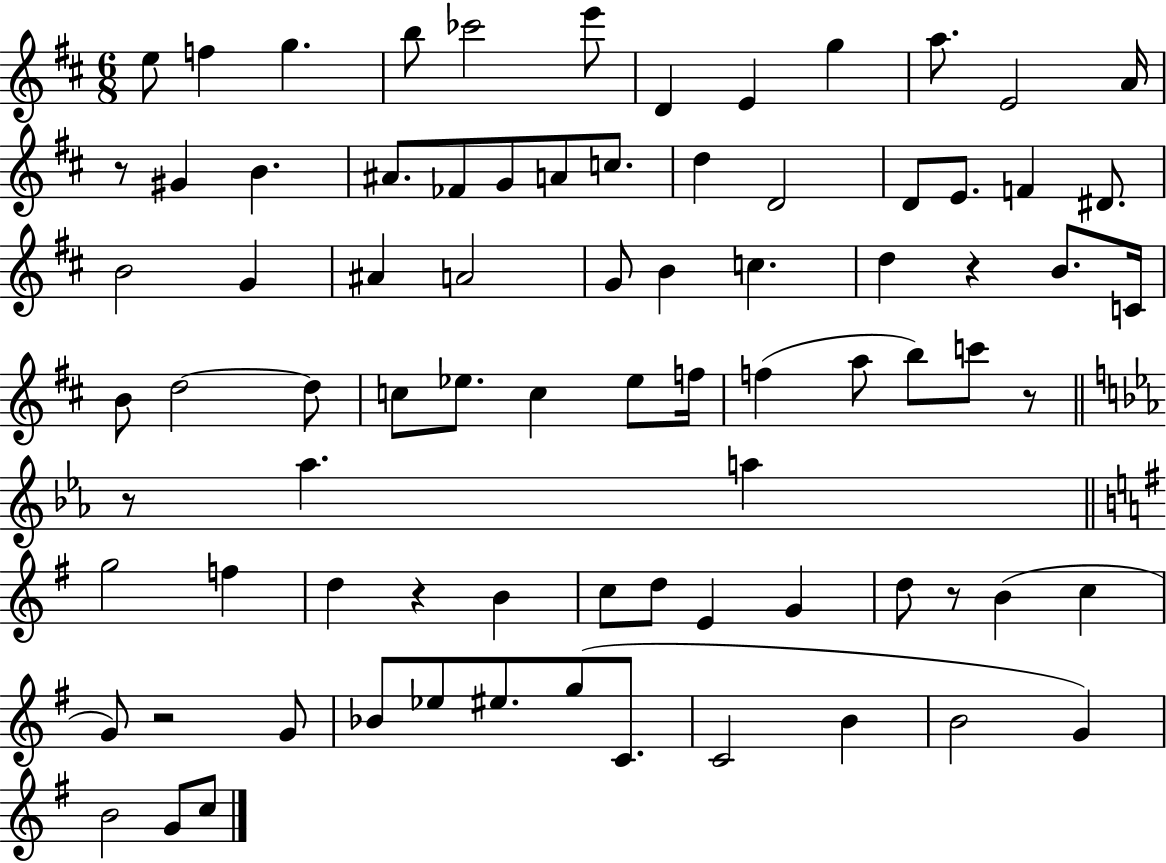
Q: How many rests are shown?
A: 7